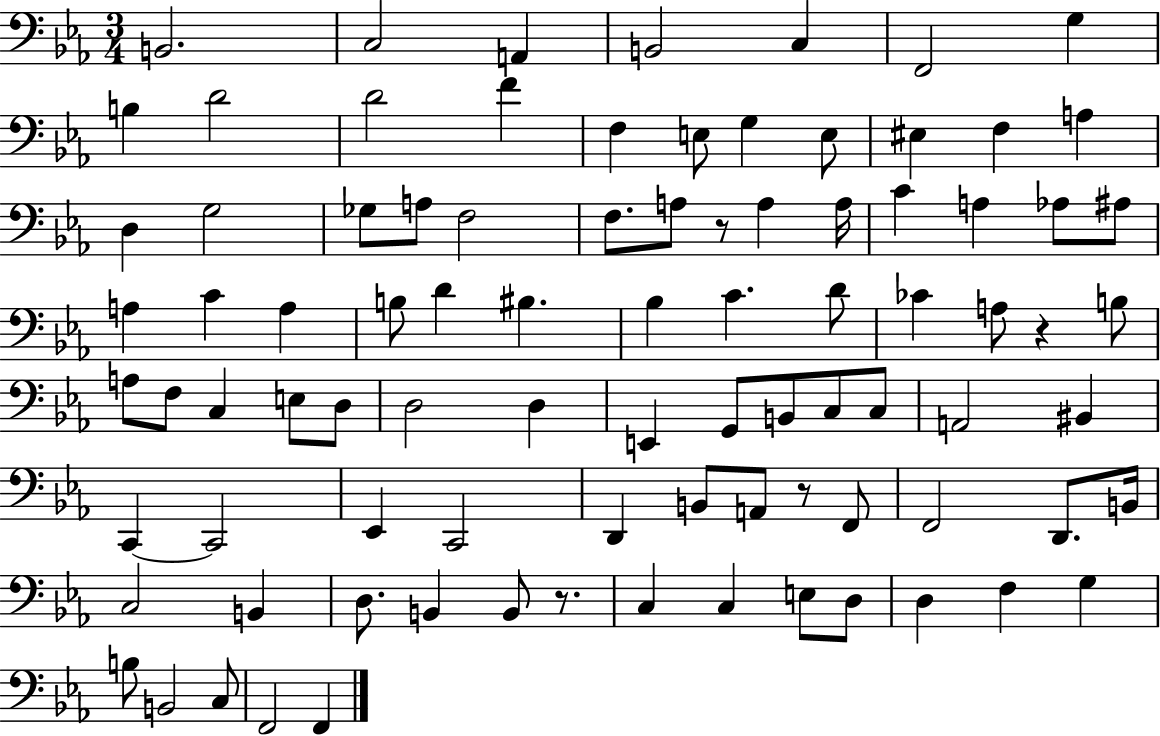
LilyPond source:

{
  \clef bass
  \numericTimeSignature
  \time 3/4
  \key ees \major
  b,2. | c2 a,4 | b,2 c4 | f,2 g4 | \break b4 d'2 | d'2 f'4 | f4 e8 g4 e8 | eis4 f4 a4 | \break d4 g2 | ges8 a8 f2 | f8. a8 r8 a4 a16 | c'4 a4 aes8 ais8 | \break a4 c'4 a4 | b8 d'4 bis4. | bes4 c'4. d'8 | ces'4 a8 r4 b8 | \break a8 f8 c4 e8 d8 | d2 d4 | e,4 g,8 b,8 c8 c8 | a,2 bis,4 | \break c,4~ c,2 | ees,4 c,2 | d,4 b,8 a,8 r8 f,8 | f,2 d,8. b,16 | \break c2 b,4 | d8. b,4 b,8 r8. | c4 c4 e8 d8 | d4 f4 g4 | \break b8 b,2 c8 | f,2 f,4 | \bar "|."
}